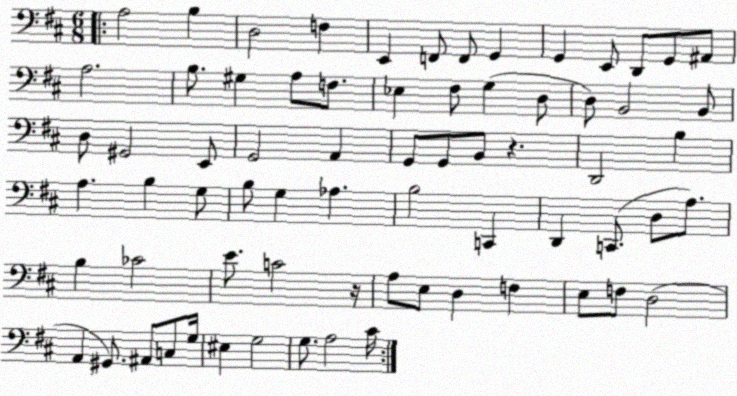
X:1
T:
M:6/8
L:1/8
K:D clef=bass
|: A,4 B,2 | D,4 =F,2 | E,,2 =F,, =F,, G,,2 | G,,2 E,, D,, G,, ^A,, |
A,6 | B,3/2 ^G,2 A, =F,3/2 | _E,2 F, (G,2 D, | D,) B,,4 B,, |
D, ^G,,4 E,, | G,,4 A,,2 | G,, G,, B,, z3 | D,,4 B,2 |
A,3 B,2 G, | B, G,2 _A,3 | B,4 =C,,2 | D,,2 (=C,,3/2 D, A,3/2) |
B,2 _C4 | E3/2 =C4 z/2 | A, E, D,2 =F,2 | E, =F, (D,4 |
A,,2 ^G,,3/2) ^A,, =C, =G,/2 | ^E,2 G,4 | G,3/2 A,4 C/2 :|